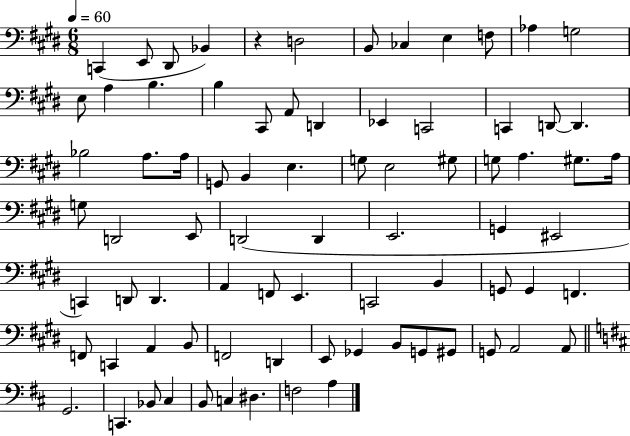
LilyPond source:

{
  \clef bass
  \numericTimeSignature
  \time 6/8
  \key e \major
  \tempo 4 = 60
  c,4( e,8 dis,8 bes,4) | r4 d2 | b,8 ces4 e4 f8 | aes4 g2 | \break e8 a4 b4. | b4 cis,8 a,8 d,4 | ees,4 c,2 | c,4 d,8~ d,4. | \break bes2 a8. a16 | g,8 b,4 e4. | g8 e2 gis8 | g8 a4. gis8. a16 | \break g8 d,2 e,8 | d,2( d,4 | e,2. | g,4 eis,2 | \break c,4) d,8 d,4. | a,4 f,8 e,4. | c,2 b,4 | g,8 g,4 f,4. | \break f,8 c,4 a,4 b,8 | f,2 d,4 | e,8 ges,4 b,8 g,8 gis,8 | g,8 a,2 a,8 | \break \bar "||" \break \key d \major g,2. | c,4. bes,8 cis4 | b,8 c4 dis4. | f2 a4 | \break \bar "|."
}